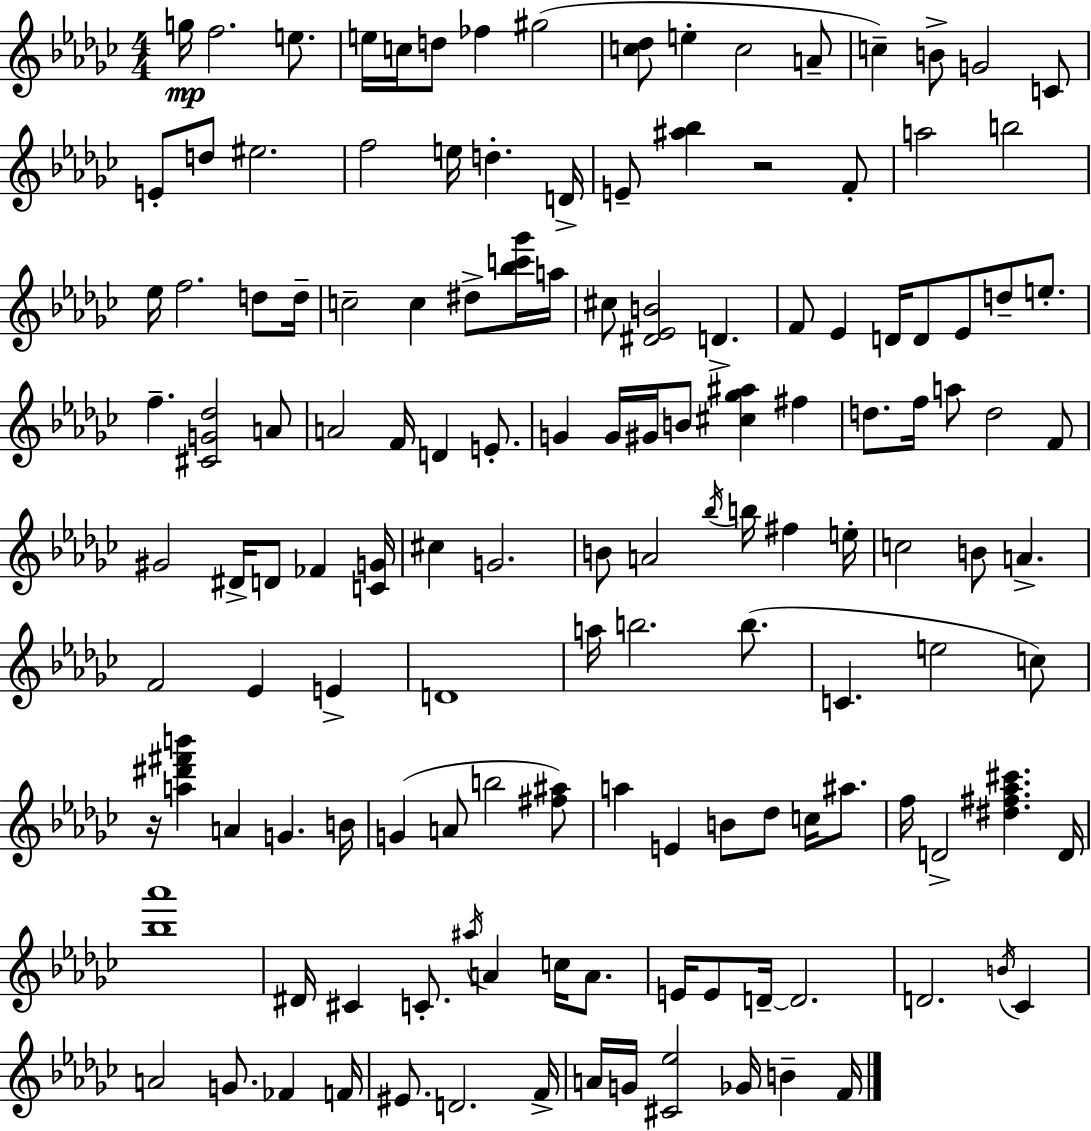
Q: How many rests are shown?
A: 2